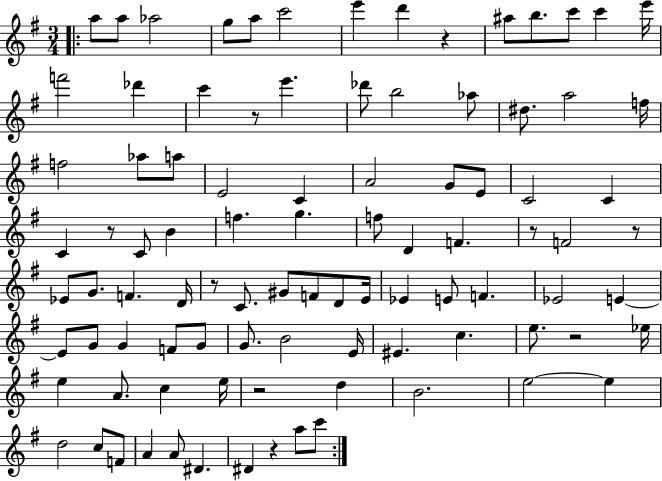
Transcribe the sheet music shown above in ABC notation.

X:1
T:
M:3/4
L:1/8
K:G
|: a a _a4 | g a c'4 | e'2 d'2 z2 | ^a b3/2 c' c'2 e'/2 |
=f'4 _d'2 | c'2 z e'3 | _d' b4 _a | ^d3/2 a4 =f/2 |
=f4 _a =a | E4 C2 | A4 G E | C4 C2 |
C2 z C B2 | =f3 g3 | =f D2 =F3 | z =F4 z |
_E G3/2 =F3 D/2 | z C3/2 ^G =F D E/2 | _E2 =E =F3 | _E4 =E2- |
E G G2 =F G | G3/2 B4 E/2 | ^E3 c3 | e3/2 z4 _e/2 |
e2 A3/2 c2 e/2 | z4 d2 | B6 | e4- e2 |
d4 c =F | A2 A ^D3 | ^D2 z2 a c' :|